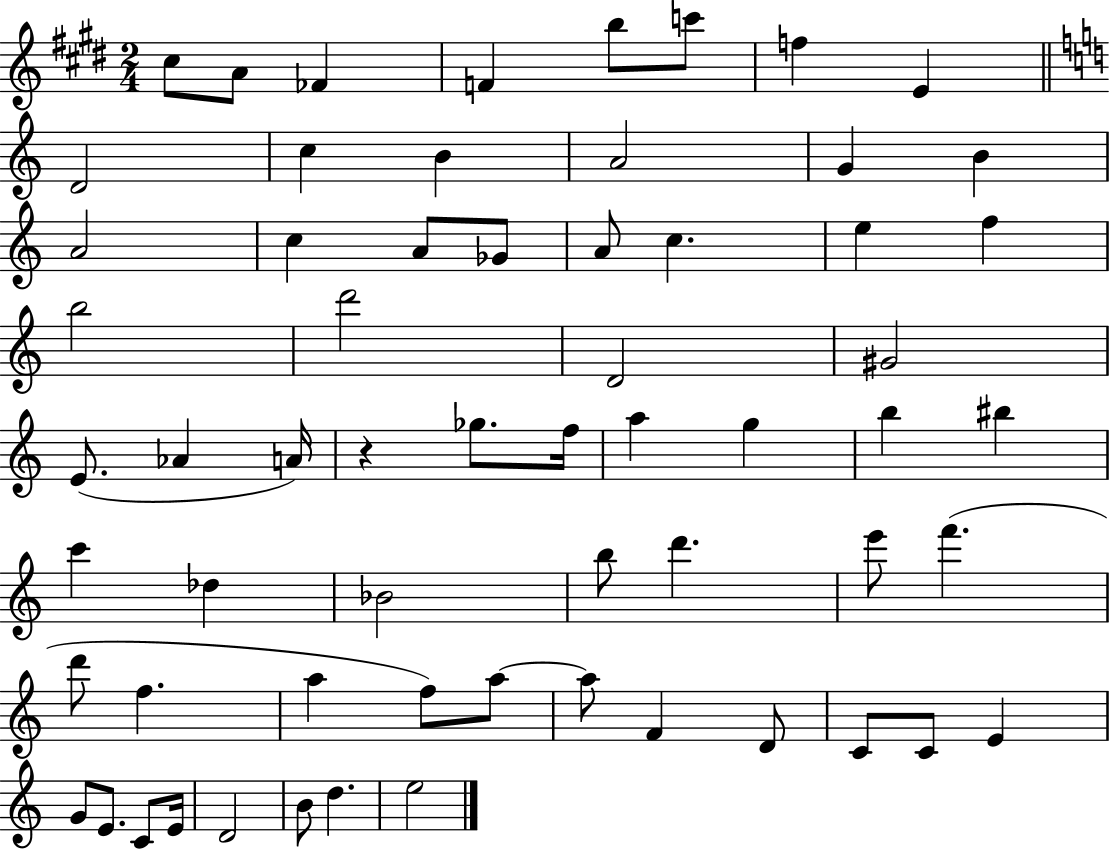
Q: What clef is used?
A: treble